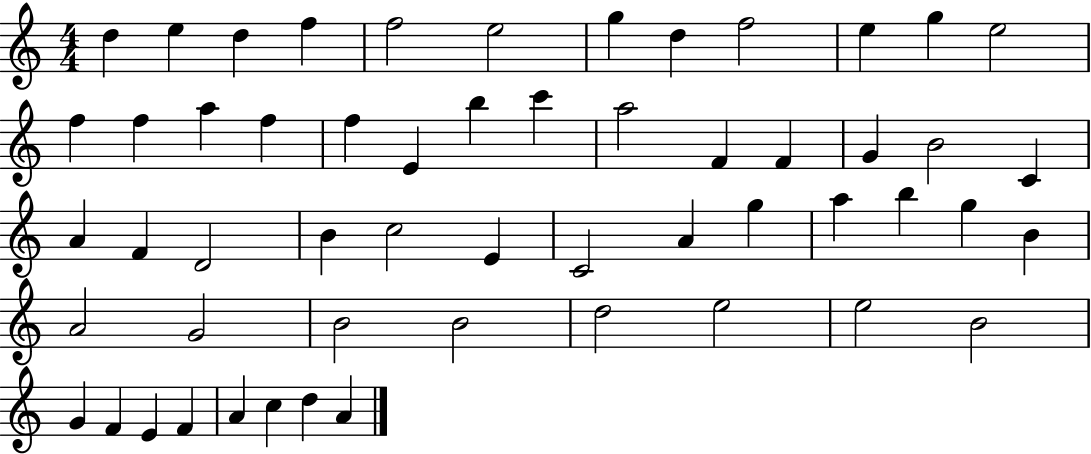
{
  \clef treble
  \numericTimeSignature
  \time 4/4
  \key c \major
  d''4 e''4 d''4 f''4 | f''2 e''2 | g''4 d''4 f''2 | e''4 g''4 e''2 | \break f''4 f''4 a''4 f''4 | f''4 e'4 b''4 c'''4 | a''2 f'4 f'4 | g'4 b'2 c'4 | \break a'4 f'4 d'2 | b'4 c''2 e'4 | c'2 a'4 g''4 | a''4 b''4 g''4 b'4 | \break a'2 g'2 | b'2 b'2 | d''2 e''2 | e''2 b'2 | \break g'4 f'4 e'4 f'4 | a'4 c''4 d''4 a'4 | \bar "|."
}